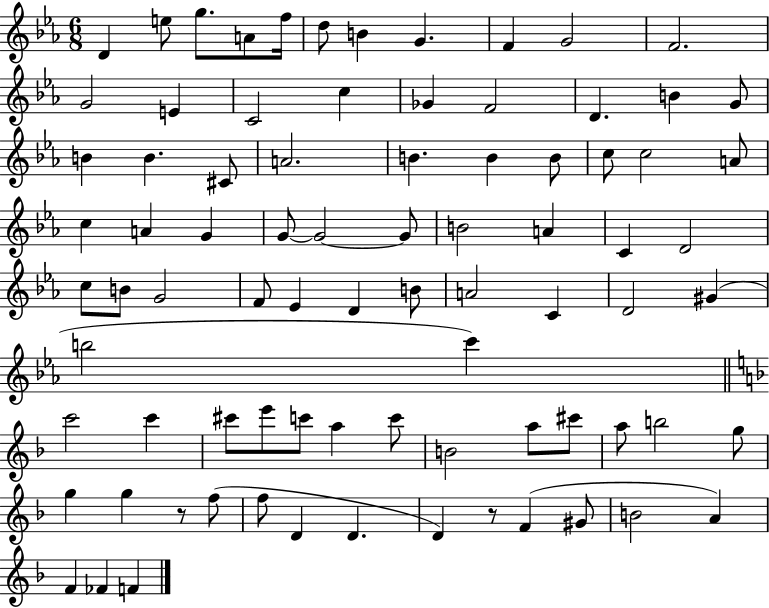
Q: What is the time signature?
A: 6/8